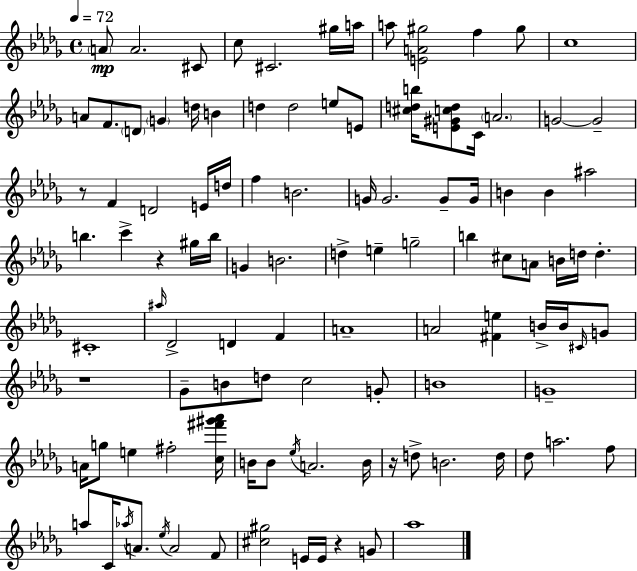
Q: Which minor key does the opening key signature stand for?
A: Bb minor